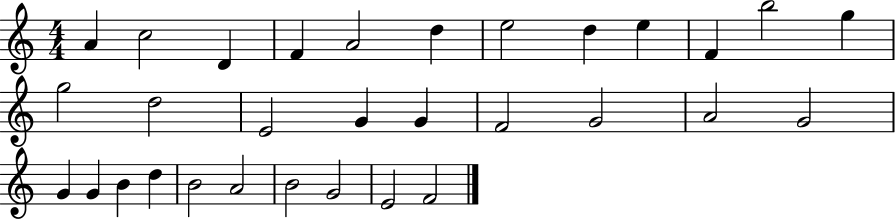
A4/q C5/h D4/q F4/q A4/h D5/q E5/h D5/q E5/q F4/q B5/h G5/q G5/h D5/h E4/h G4/q G4/q F4/h G4/h A4/h G4/h G4/q G4/q B4/q D5/q B4/h A4/h B4/h G4/h E4/h F4/h